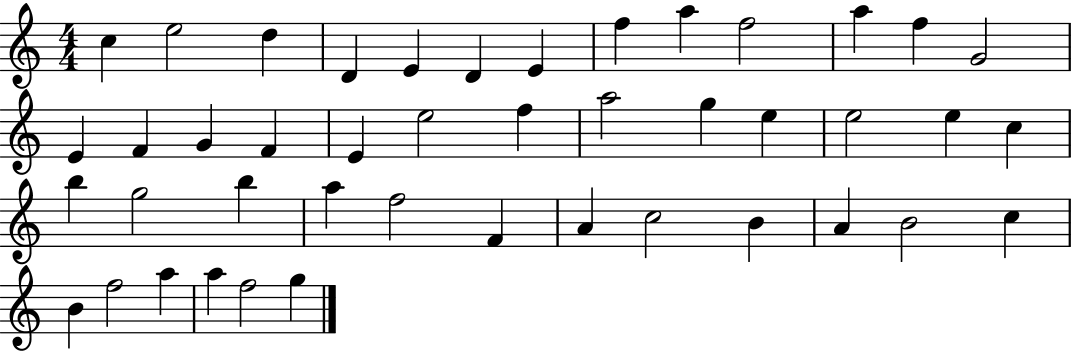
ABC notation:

X:1
T:
M:4/4
L:1/8
K:C
c2 e4 d2 | D2 E2 D2 E2 | f2 a2 f4 | a2 f2 G4 |
E2 F2 G2 F2 | E2 e4 f2 | a4 g2 e2 | e4 e2 c2 |
b2 g4 b2 | a2 f4 F2 | A2 c4 B2 | A2 B4 c2 |
B2 f4 a2 | a2 f4 g2 |]